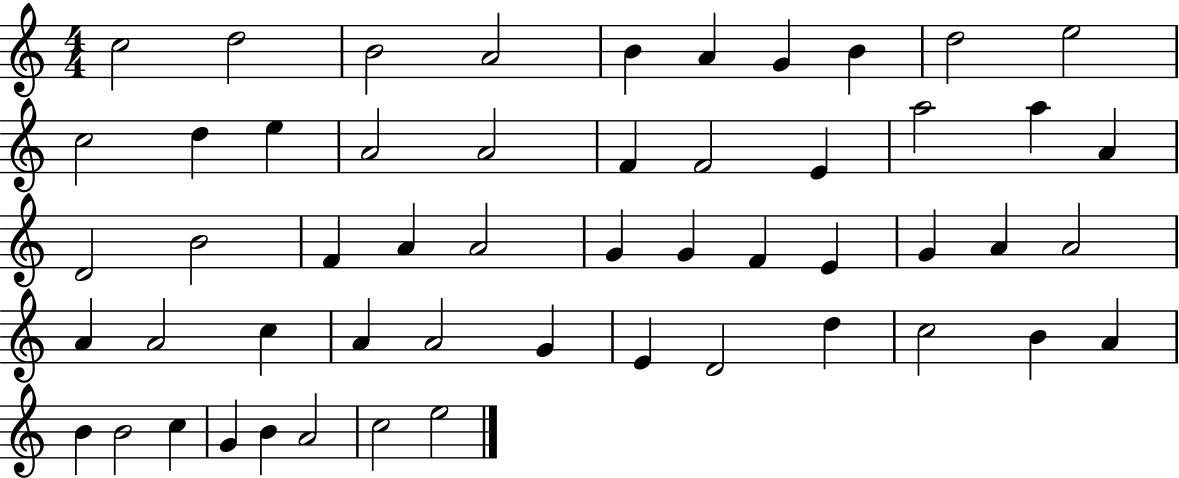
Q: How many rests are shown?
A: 0